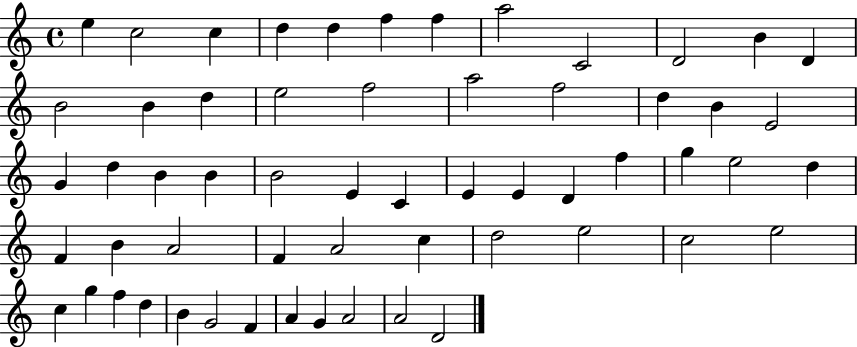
E5/q C5/h C5/q D5/q D5/q F5/q F5/q A5/h C4/h D4/h B4/q D4/q B4/h B4/q D5/q E5/h F5/h A5/h F5/h D5/q B4/q E4/h G4/q D5/q B4/q B4/q B4/h E4/q C4/q E4/q E4/q D4/q F5/q G5/q E5/h D5/q F4/q B4/q A4/h F4/q A4/h C5/q D5/h E5/h C5/h E5/h C5/q G5/q F5/q D5/q B4/q G4/h F4/q A4/q G4/q A4/h A4/h D4/h